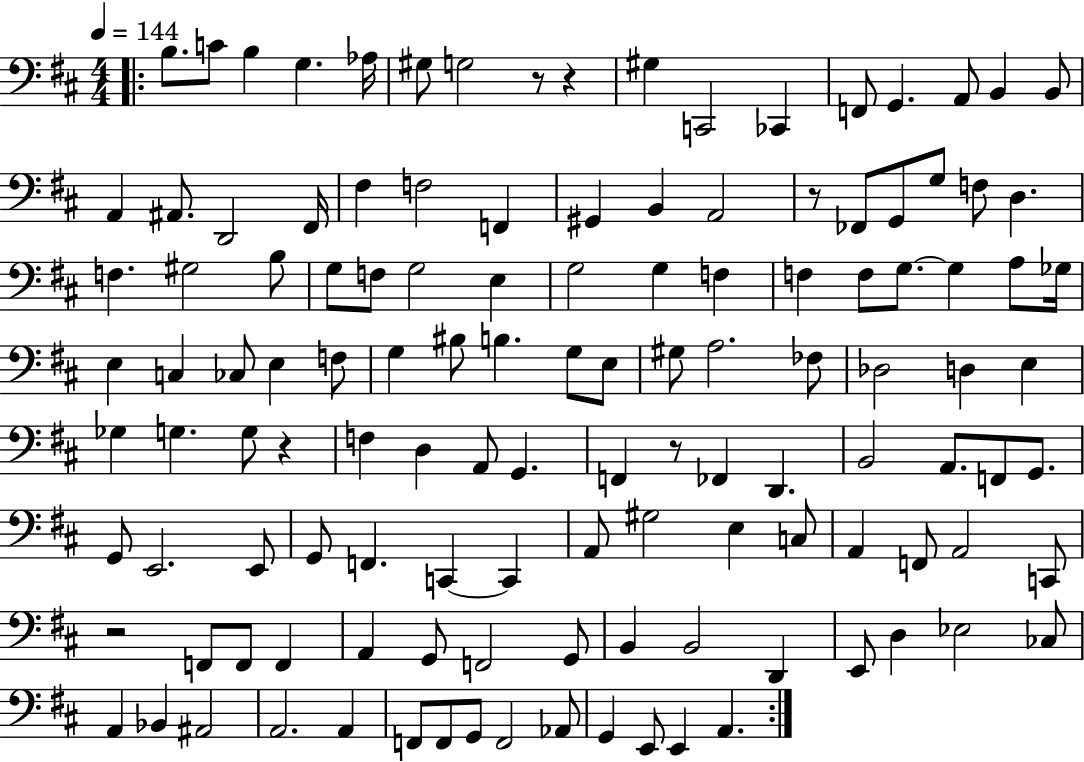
X:1
T:
M:4/4
L:1/8
Q:1/4=144
K:D clef=bass
|: B,3/2 =C B,2 G,3 _A,/2 | ^G, =G,4 z z2 | ^G,2 =C,,4 _C,,2 | =F,, G,,3 A,, B,,2 B,, |
A,,2 ^A,,3/2 D,,4 F,,/2 | F,2 =F,4 =F,,2 | ^G,,2 B,,2 A,,4 | z _F,, G,, G, =F, D,3 |
=F,3 ^G,4 B, | G, =F, G,4 E,2 | G,4 G,2 =F,2 | =F,2 =F, G,3/2- G,2 A, _G,/2 |
E,2 =C,2 _C, E,2 =F, | G,2 ^B, =B,3 G, E, | ^G, A,6 _F, | _D,4 =D,2 E,2 |
_G,2 =G,3 =G, z2 | =F,2 D,2 A,, G,,3 | =F,,2 z _F,,2 D,,3 | B,,4 A,,3/2 =F,, G,,3/2 |
G,, E,,6 E,, | G,, =F,,3 =C,,2- =C,,2 | A,, ^G,4 E,2 =C, | A,,2 =F,, A,,4 =C,, |
z4 =F,, =F,, =F,,2 | A,,2 G,, =F,,4 G,, | B,,2 B,,4 D,,2 | E,, D,2 _E,4 _C, |
A,,2 _B,,2 ^A,,4 | A,,6 A,,2 | =F,, =F,, G,, =F,,4 _A,, | G,,2 E,, E,,2 A,,3 :|